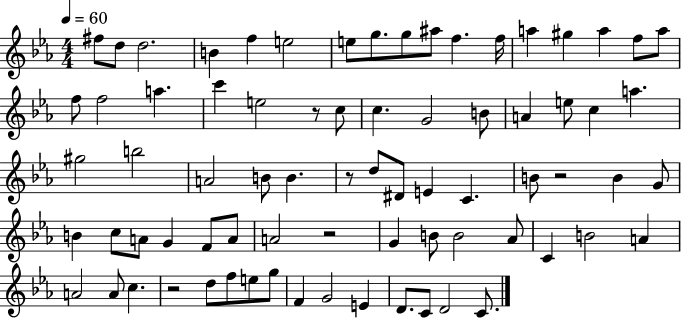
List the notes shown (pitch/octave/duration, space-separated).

F#5/e D5/e D5/h. B4/q F5/q E5/h E5/e G5/e. G5/e A#5/e F5/q. F5/s A5/q G#5/q A5/q F5/e A5/e F5/e F5/h A5/q. C6/q E5/h R/e C5/e C5/q. G4/h B4/e A4/q E5/e C5/q A5/q. G#5/h B5/h A4/h B4/e B4/q. R/e D5/e D#4/e E4/q C4/q. B4/e R/h B4/q G4/e B4/q C5/e A4/e G4/q F4/e A4/e A4/h R/h G4/q B4/e B4/h Ab4/e C4/q B4/h A4/q A4/h A4/e C5/q. R/h D5/e F5/e E5/e G5/e F4/q G4/h E4/q D4/e. C4/e D4/h C4/e.